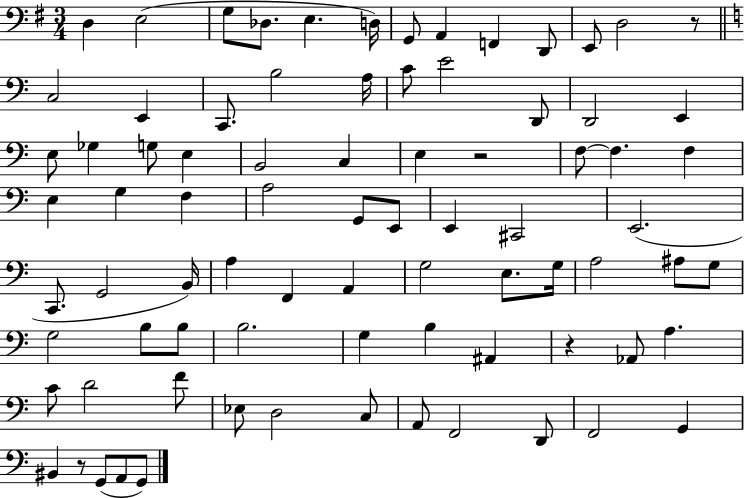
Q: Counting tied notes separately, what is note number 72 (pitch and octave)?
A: F2